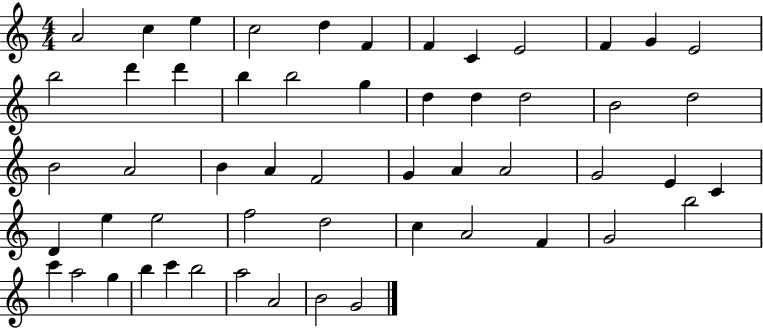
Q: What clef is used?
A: treble